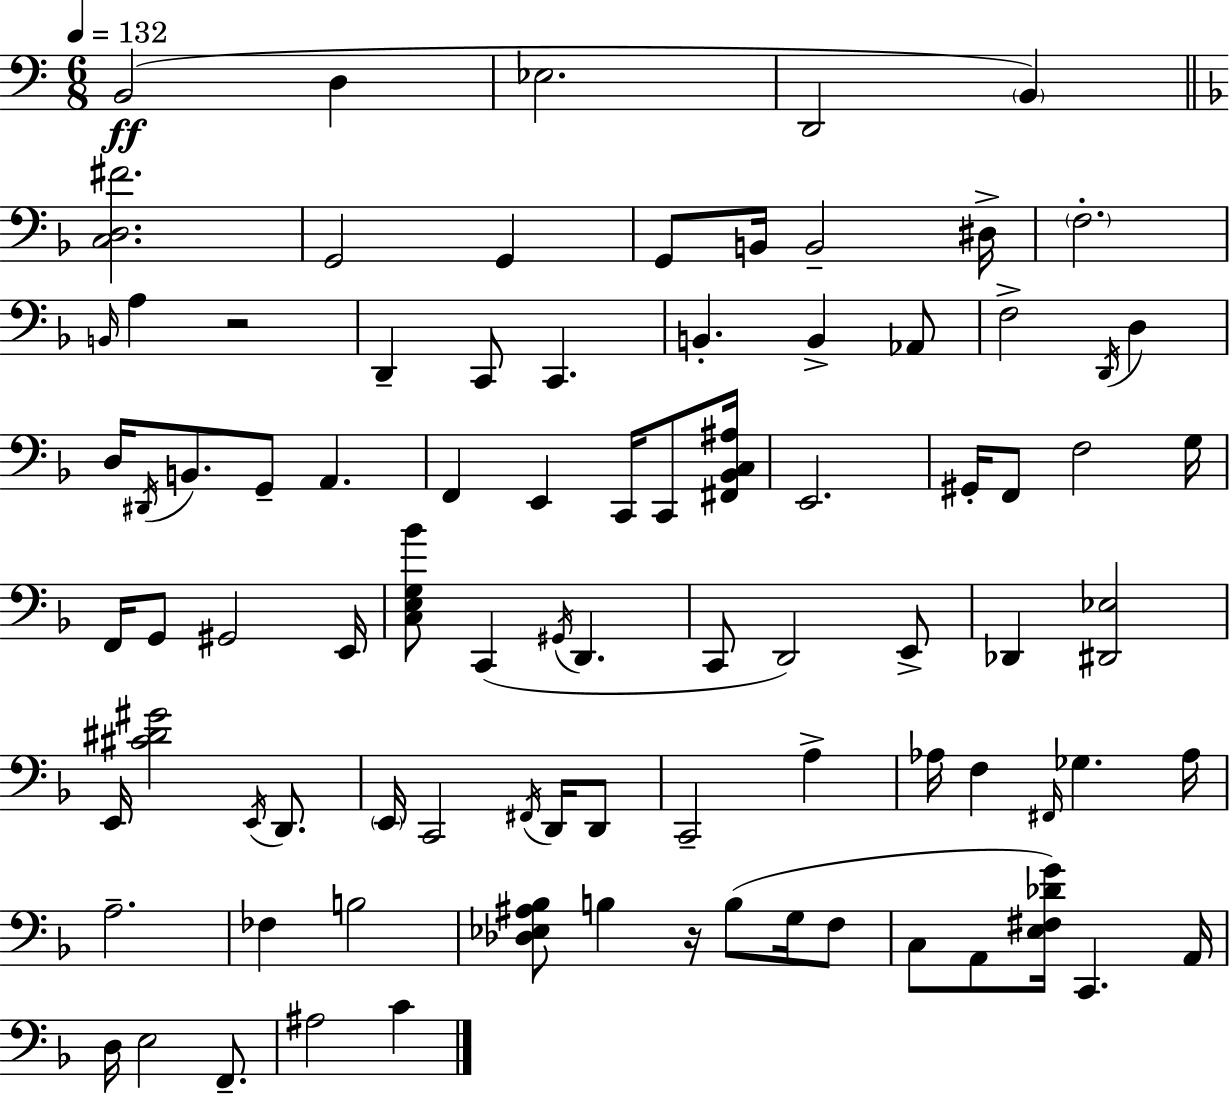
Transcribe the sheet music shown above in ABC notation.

X:1
T:
M:6/8
L:1/8
Q:1/4=132
K:Am clef=bass
(!ff!B,,4 D,2 | _E,6 | D,,4 B,,2) ||
K:F clef=bass
[C,D,^F]6 | G,,4 G,,2 | G,, =B,,/2 !tenuto!=B,,4 !accent!^D,/2 | .F,6 |
{=B,,/2} A,2 z4 | !tenuto!D,,2 C,, C,,3 | .=B,,3 !accent!=B,,2 _A,, | !accent!F,4 {/D,,/2} D,2 |
D,/2 {/^D,,/2} =B,,3/2 !tenuto!G,, A,,3 | F,,2 E,,2 C,,/2 C,, [^F,,B,,C,^A,]/2 | E,,6 | .^G,,/2 F,, F,4 =G,/2 |
F,,/2 G,, ^G,,4 E,,/2 | [C,E,G,B] (C,,2 {/^G,,/2} D,,3 | C,, D,,4) !accent!E,, | _D,,2 [^D,,_E,]4 |
E,,/2 [^C^D^G]4 {/E,,/2} =D,,3/2 | E,,/2 C,,4 {/^F,,/2} D,,/2 D,, | !tenuto!C,,4 !accent!A,2 | _A,/2 F,2 {^F,,/2} _G,3 _A,/2 |
!tenuto!A,6 | _F,2 =B,4 | [_D,_E,^A,B,] =B,2 z/2 (=B, G,/2 F, | C, A,, [E,^F,_DG]/2) C,,3 A,,/2 |
D,/2 E,4 !tenuto!F,,3/2 | ^A,4 C2 |]